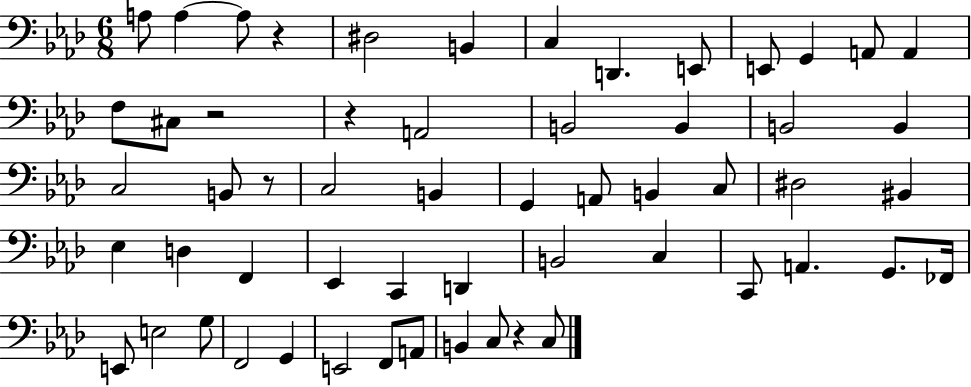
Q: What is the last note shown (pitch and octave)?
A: C3